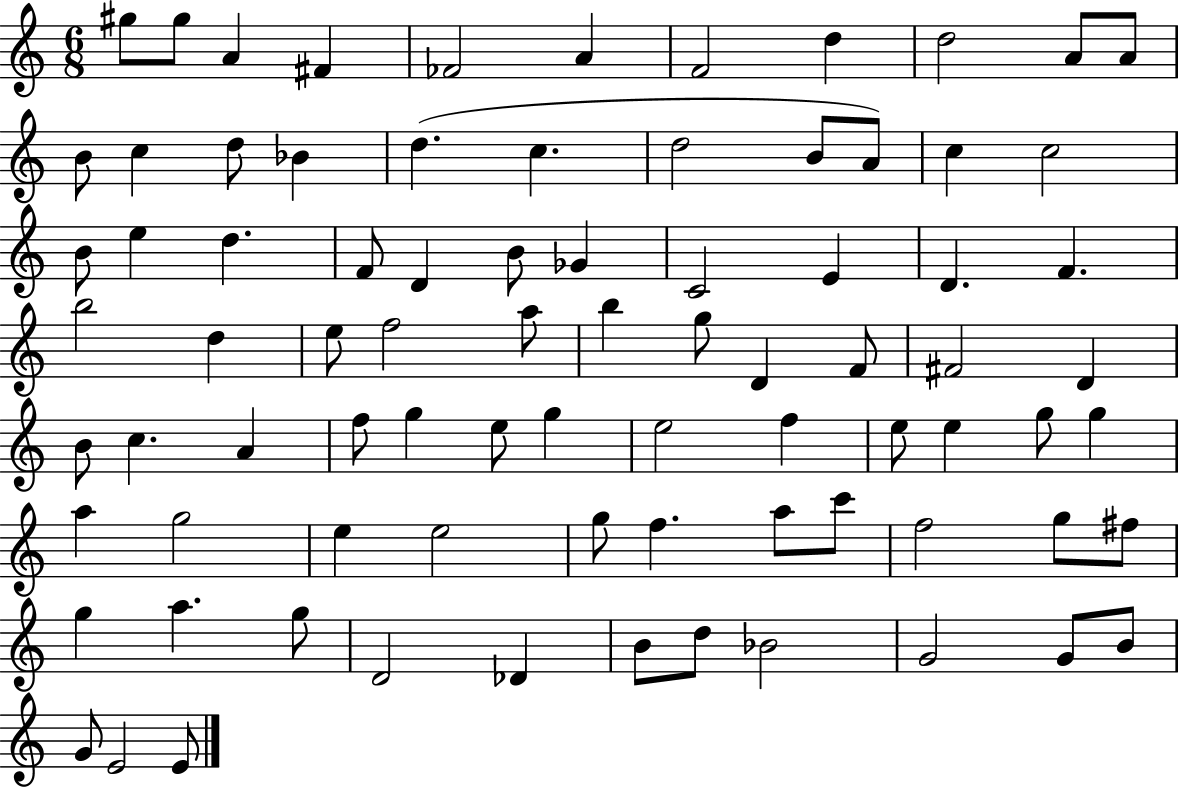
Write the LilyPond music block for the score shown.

{
  \clef treble
  \numericTimeSignature
  \time 6/8
  \key c \major
  gis''8 gis''8 a'4 fis'4 | fes'2 a'4 | f'2 d''4 | d''2 a'8 a'8 | \break b'8 c''4 d''8 bes'4 | d''4.( c''4. | d''2 b'8 a'8) | c''4 c''2 | \break b'8 e''4 d''4. | f'8 d'4 b'8 ges'4 | c'2 e'4 | d'4. f'4. | \break b''2 d''4 | e''8 f''2 a''8 | b''4 g''8 d'4 f'8 | fis'2 d'4 | \break b'8 c''4. a'4 | f''8 g''4 e''8 g''4 | e''2 f''4 | e''8 e''4 g''8 g''4 | \break a''4 g''2 | e''4 e''2 | g''8 f''4. a''8 c'''8 | f''2 g''8 fis''8 | \break g''4 a''4. g''8 | d'2 des'4 | b'8 d''8 bes'2 | g'2 g'8 b'8 | \break g'8 e'2 e'8 | \bar "|."
}